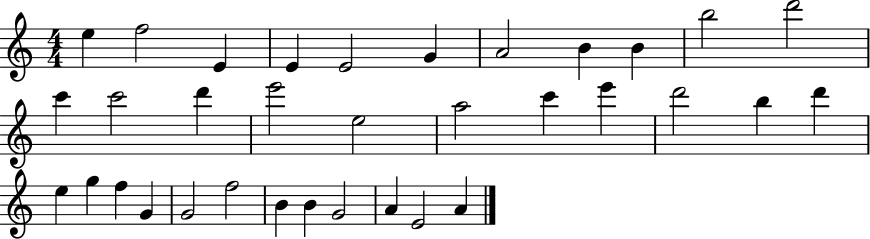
{
  \clef treble
  \numericTimeSignature
  \time 4/4
  \key c \major
  e''4 f''2 e'4 | e'4 e'2 g'4 | a'2 b'4 b'4 | b''2 d'''2 | \break c'''4 c'''2 d'''4 | e'''2 e''2 | a''2 c'''4 e'''4 | d'''2 b''4 d'''4 | \break e''4 g''4 f''4 g'4 | g'2 f''2 | b'4 b'4 g'2 | a'4 e'2 a'4 | \break \bar "|."
}